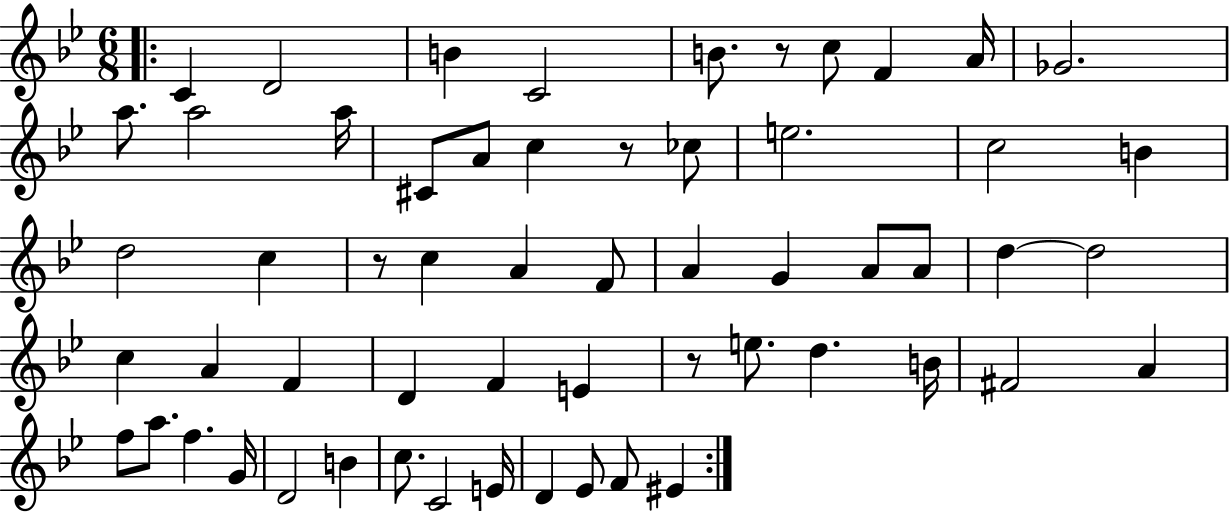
{
  \clef treble
  \numericTimeSignature
  \time 6/8
  \key bes \major
  \repeat volta 2 { \bar ".|:" c'4 d'2 | b'4 c'2 | b'8. r8 c''8 f'4 a'16 | ges'2. | \break a''8. a''2 a''16 | cis'8 a'8 c''4 r8 ces''8 | e''2. | c''2 b'4 | \break d''2 c''4 | r8 c''4 a'4 f'8 | a'4 g'4 a'8 a'8 | d''4~ d''2 | \break c''4 a'4 f'4 | d'4 f'4 e'4 | r8 e''8. d''4. b'16 | fis'2 a'4 | \break f''8 a''8. f''4. g'16 | d'2 b'4 | c''8. c'2 e'16 | d'4 ees'8 f'8 eis'4 | \break }
}